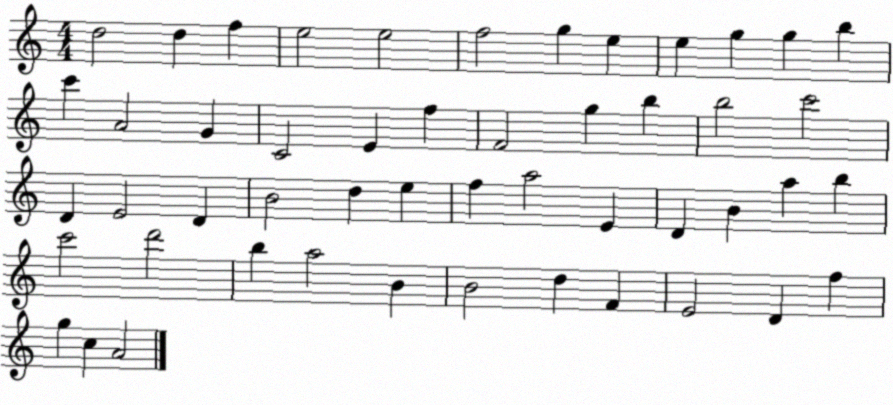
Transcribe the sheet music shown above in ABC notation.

X:1
T:
M:4/4
L:1/8
K:C
d4 d2 f2 | e4 e4 | f4 g2 e2 | e2 g2 g2 b2 |
c'2 A4 G2 | C4 E2 f2 | F4 g2 b2 | b4 c'4 |
D2 E4 D2 | B4 d2 e2 | f2 a4 E2 | D2 B2 a2 b2 |
c'4 d'4 | b2 a4 B2 | B4 d2 F2 | E4 D2 f2 |
g2 c2 A4 |]